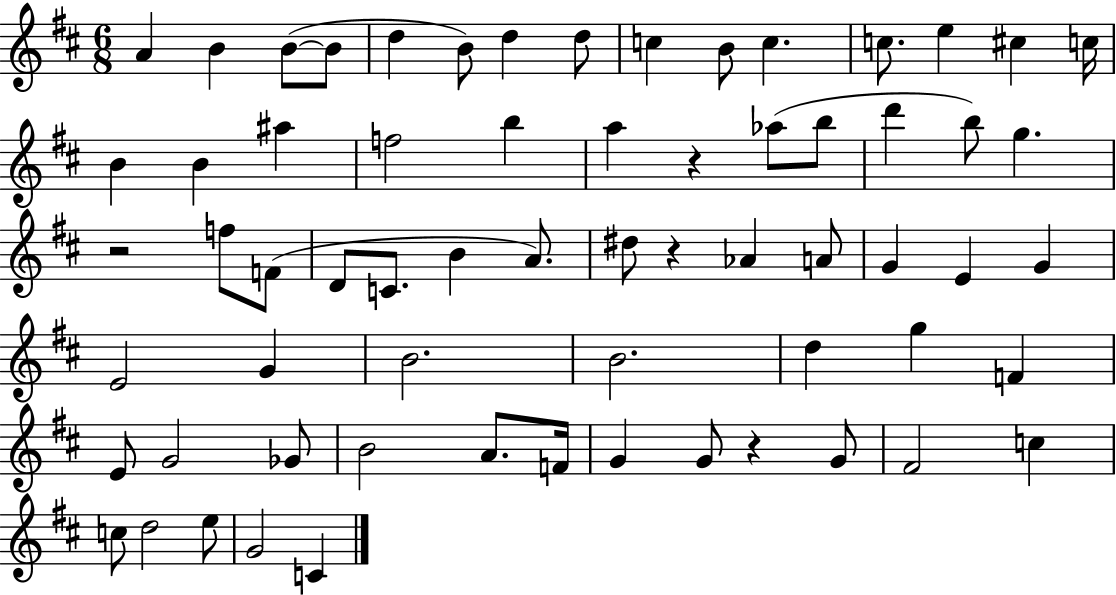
X:1
T:
M:6/8
L:1/8
K:D
A2 B2 (B- B | d2 B) d2 d | =c2 B =c3 | =c3/2 e2 ^c2 =c/2 |
B2 B2 ^a2 | =f4 b2 | a2 z2 (_a b | d'2 b) g3 |
z4 =f (=F | D =C3/2 B2 A3/2) | ^d z2 _A2 =A | G2 E2 G2 |
E4 G2 | B6 | B6 | d2 g2 =F2 |
E G4 _G | B4 A3/2 =F/2 | G2 G z2 G | F4 =c2 |
=c d4 e | G4 =C2 |]